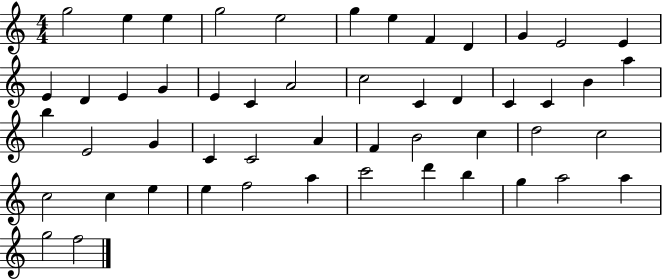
G5/h E5/q E5/q G5/h E5/h G5/q E5/q F4/q D4/q G4/q E4/h E4/q E4/q D4/q E4/q G4/q E4/q C4/q A4/h C5/h C4/q D4/q C4/q C4/q B4/q A5/q B5/q E4/h G4/q C4/q C4/h A4/q F4/q B4/h C5/q D5/h C5/h C5/h C5/q E5/q E5/q F5/h A5/q C6/h D6/q B5/q G5/q A5/h A5/q G5/h F5/h